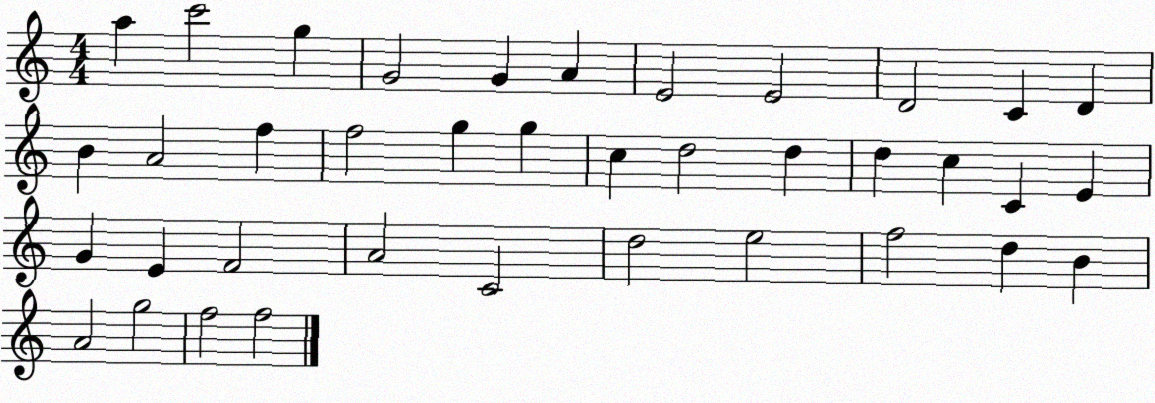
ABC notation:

X:1
T:
M:4/4
L:1/8
K:C
a2 c'4 g2 | G4 G2 A2 | E4 E4 | D4 C2 D2 |
B2 A4 f2 | f4 g2 g2 | c2 d4 d2 | d2 c2 C2 E2 |
G2 E2 F4 | A4 C4 | d4 e4 | f4 d2 B2 |
A4 g4 | f4 f4 |]